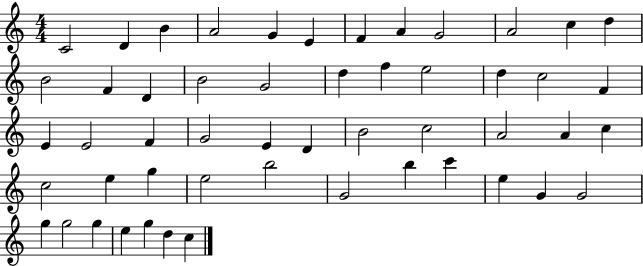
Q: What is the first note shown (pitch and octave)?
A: C4